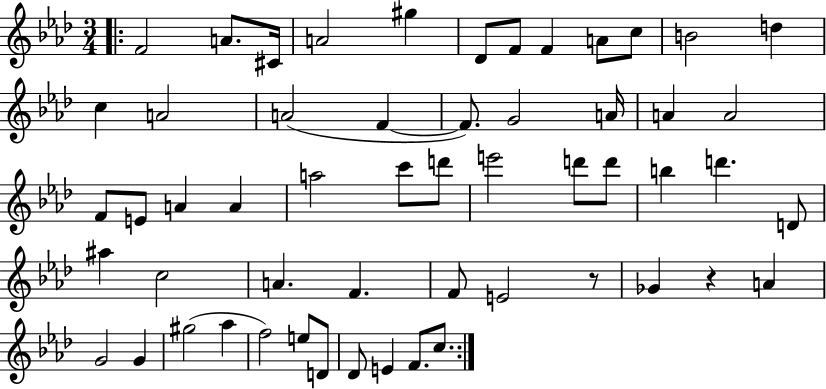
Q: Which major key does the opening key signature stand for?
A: Ab major